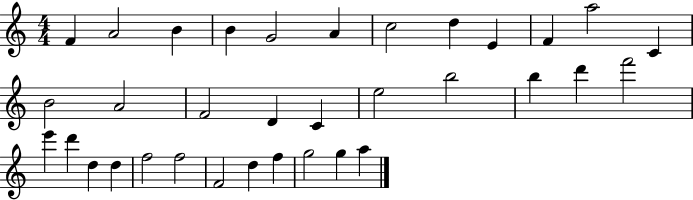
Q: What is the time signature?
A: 4/4